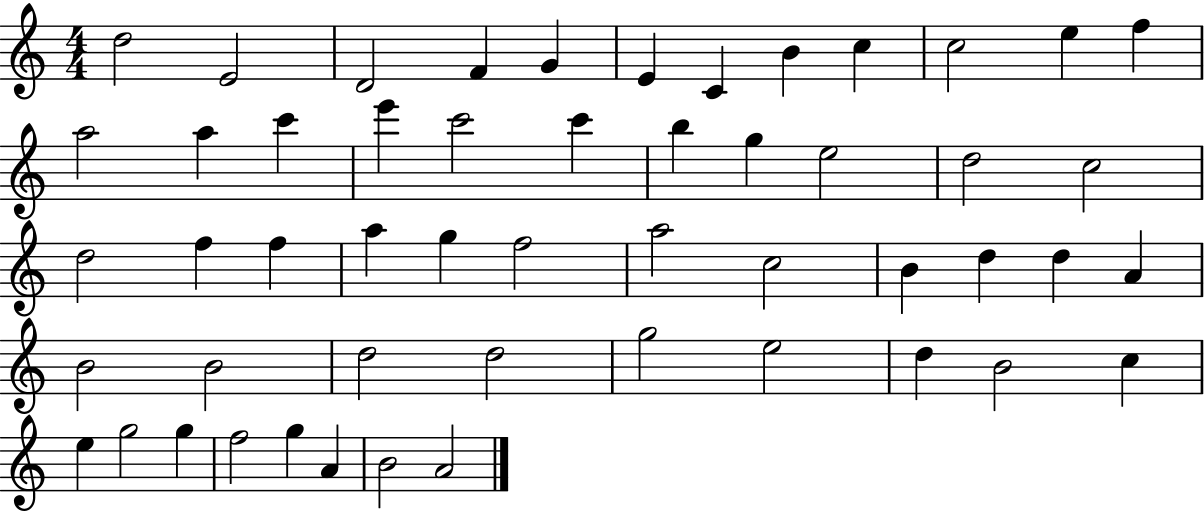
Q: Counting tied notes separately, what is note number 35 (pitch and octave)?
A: A4